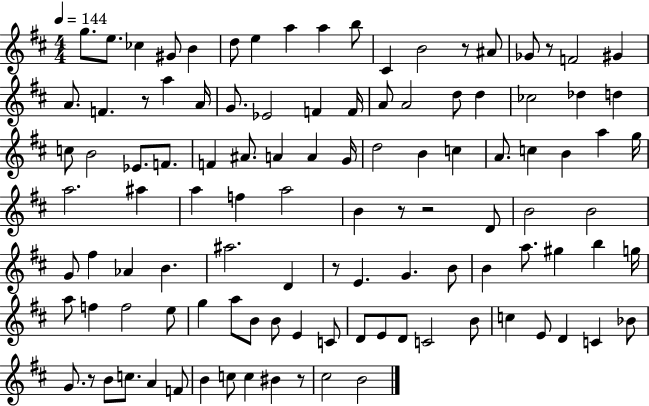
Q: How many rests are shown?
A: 8